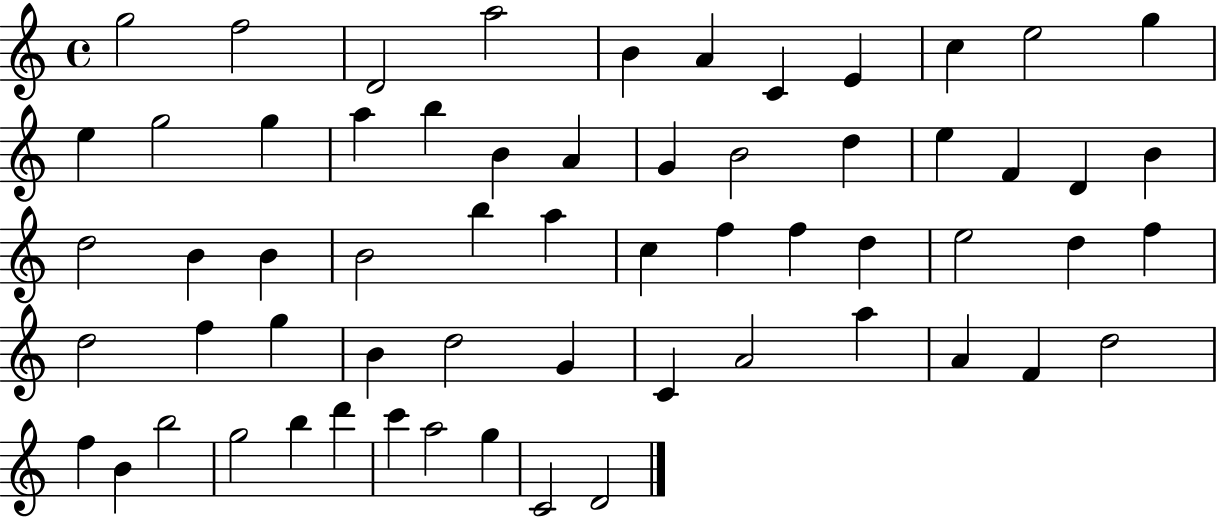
{
  \clef treble
  \time 4/4
  \defaultTimeSignature
  \key c \major
  g''2 f''2 | d'2 a''2 | b'4 a'4 c'4 e'4 | c''4 e''2 g''4 | \break e''4 g''2 g''4 | a''4 b''4 b'4 a'4 | g'4 b'2 d''4 | e''4 f'4 d'4 b'4 | \break d''2 b'4 b'4 | b'2 b''4 a''4 | c''4 f''4 f''4 d''4 | e''2 d''4 f''4 | \break d''2 f''4 g''4 | b'4 d''2 g'4 | c'4 a'2 a''4 | a'4 f'4 d''2 | \break f''4 b'4 b''2 | g''2 b''4 d'''4 | c'''4 a''2 g''4 | c'2 d'2 | \break \bar "|."
}